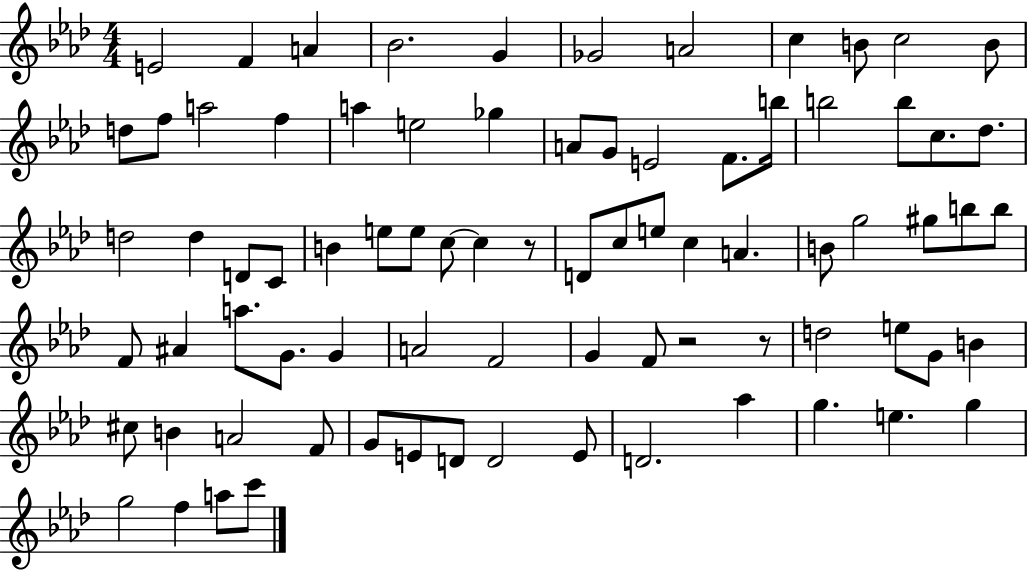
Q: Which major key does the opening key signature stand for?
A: Ab major